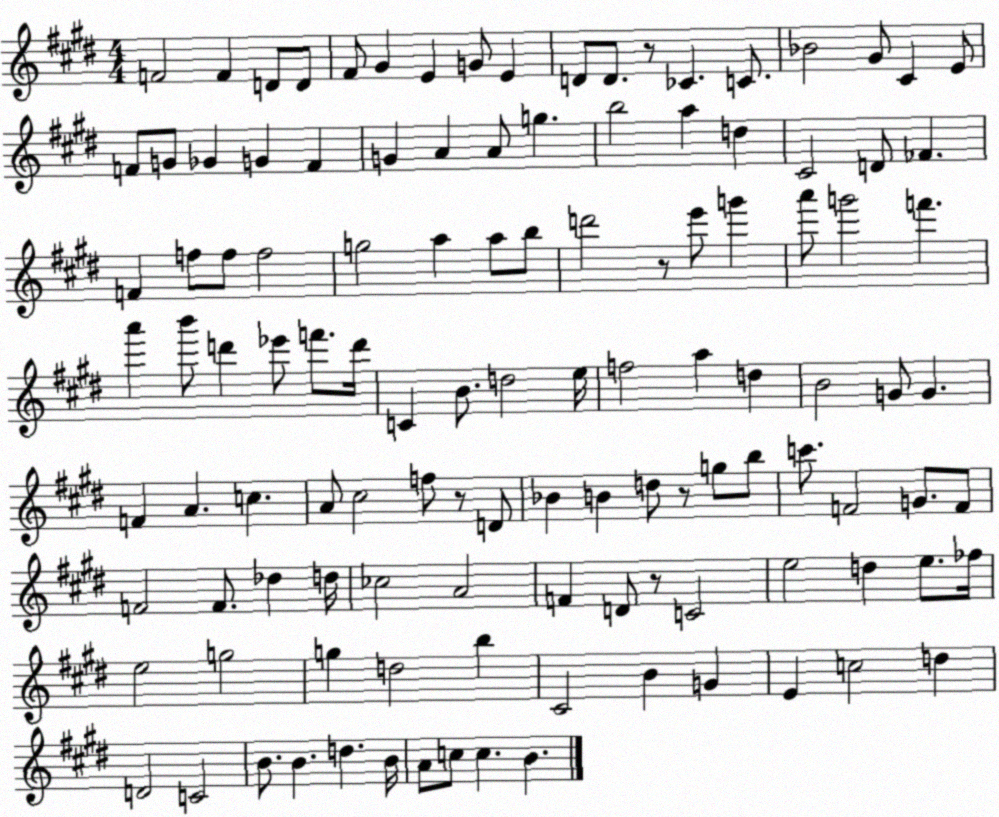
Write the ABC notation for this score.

X:1
T:
M:4/4
L:1/8
K:E
=F4 =F2 =D =D | F G2 E2 =G E2 | =D =D3/2 z _C3 =C3/2 | _B4 G C2 E |
=F =G _G2 =G2 =F2 | =G2 A2 A =g3 | b4 a2 =d2 | C4 =D _F3 |
=F2 =f =f =f4 | =g4 a2 a b | =d'4 z e' =g'2 | a' =g'4 =f'3 |
a'2 b' =d'2 _e' =f'3/2 =d'/2 | =C2 B3/2 =d4 e/2 | =f4 a2 =d2 | B4 =G =G3 |
=F2 A3 =c3 | A c4 =f z =D | _B2 =B2 =d z =g =b | =c'3/2 =F4 =G3/2 =F |
=F4 =F3/2 _d2 =d/2 | _c4 A4 | =F2 =D z =C4 | e4 =d2 e3/2 _f/2 |
e4 =g4 | =g2 =d4 b2 | C4 B2 =G2 | E2 =c4 =d2 |
=D4 =C4 | B3/2 B3 =d3 B/2 | A =c =c3 B3 |]